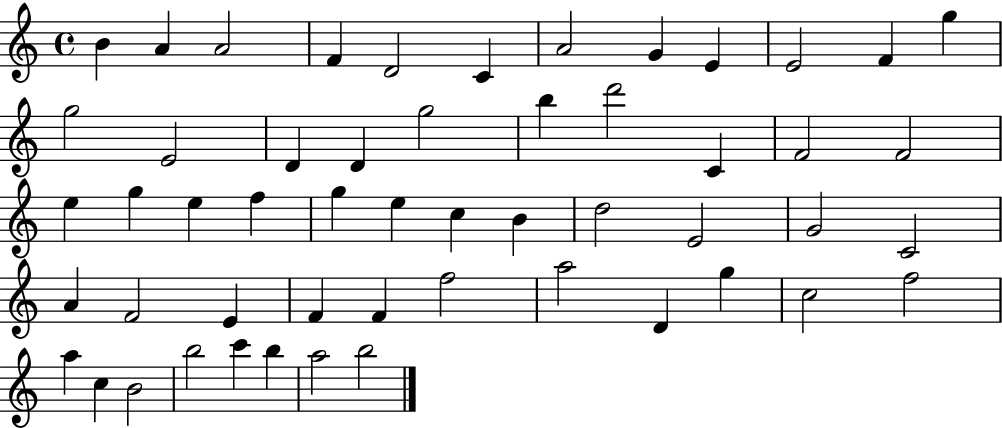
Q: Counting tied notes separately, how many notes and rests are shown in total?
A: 53